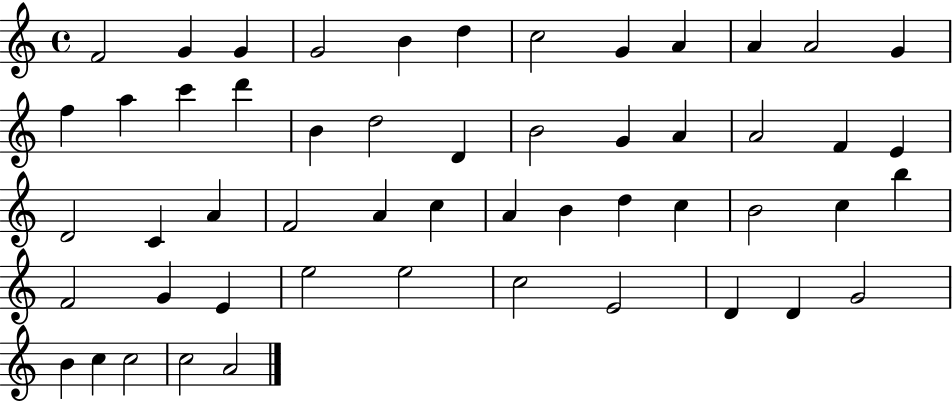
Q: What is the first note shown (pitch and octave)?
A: F4